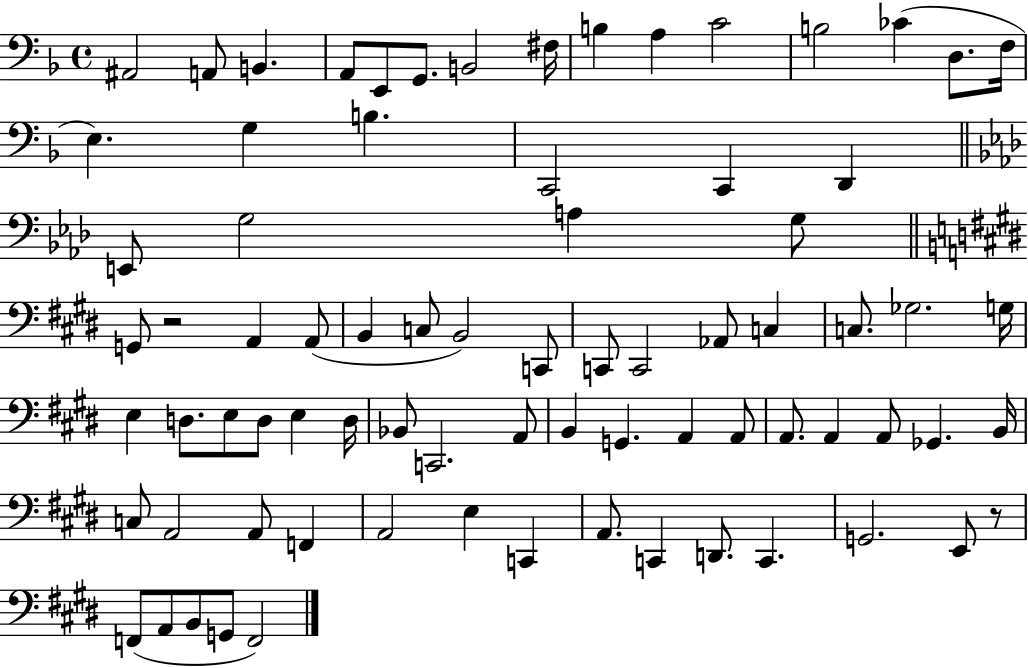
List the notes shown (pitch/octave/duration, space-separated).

A#2/h A2/e B2/q. A2/e E2/e G2/e. B2/h F#3/s B3/q A3/q C4/h B3/h Cb4/q D3/e. F3/s E3/q. G3/q B3/q. C2/h C2/q D2/q E2/e G3/h A3/q G3/e G2/e R/h A2/q A2/e B2/q C3/e B2/h C2/e C2/e C2/h Ab2/e C3/q C3/e. Gb3/h. G3/s E3/q D3/e. E3/e D3/e E3/q D3/s Bb2/e C2/h. A2/e B2/q G2/q. A2/q A2/e A2/e. A2/q A2/e Gb2/q. B2/s C3/e A2/h A2/e F2/q A2/h E3/q C2/q A2/e. C2/q D2/e. C2/q. G2/h. E2/e R/e F2/e A2/e B2/e G2/e F2/h